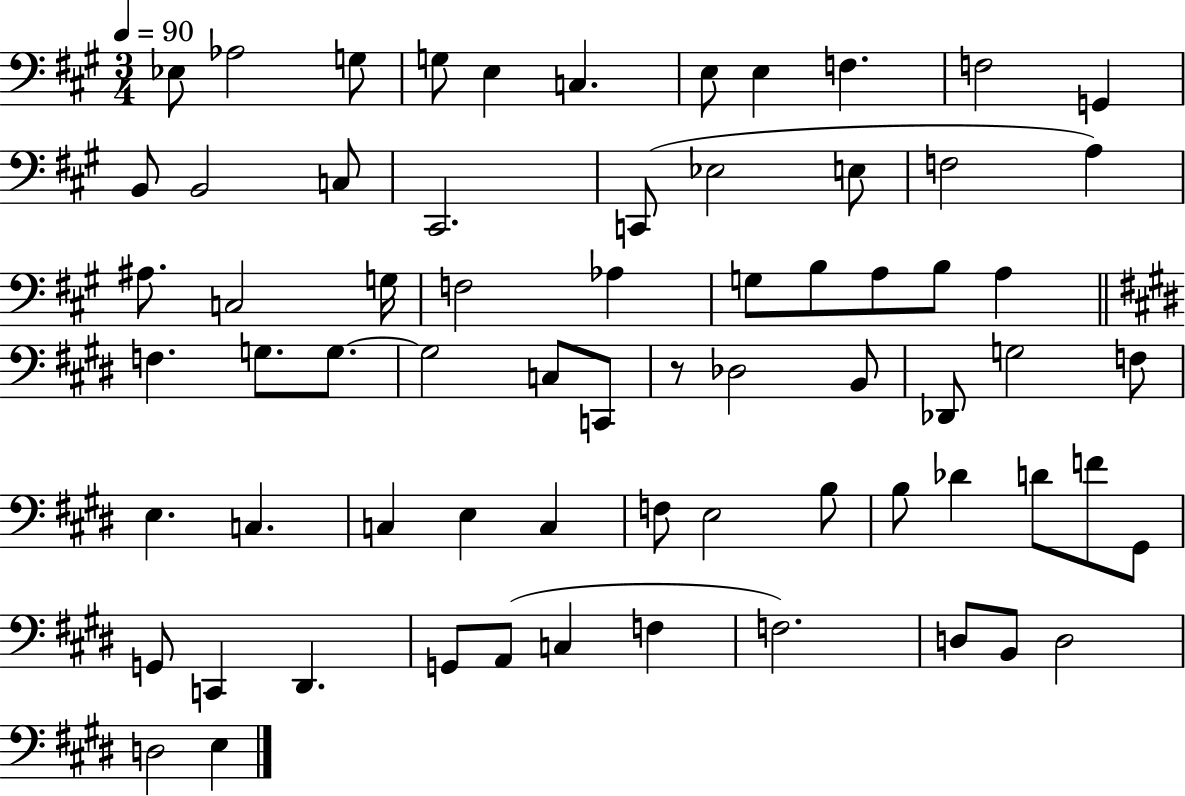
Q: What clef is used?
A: bass